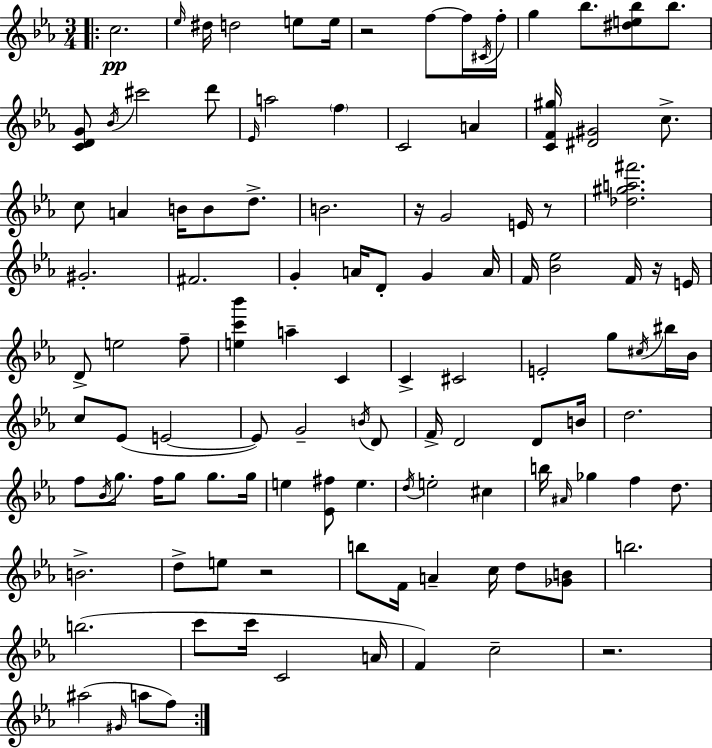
C5/h. {Eb5/s} D#5/s D5/h E5/e E5/s R/h F5/e F5/s {C#4/s} F5/s G5/q Bb5/e. [D#5,E5,Bb5]/e Bb5/e. [C4,D4,G4]/e {Bb4/s} C#6/h D6/e {Eb4/s} A5/h F5/q C4/h A4/q [C4,F4,G#5]/s [D#4,G#4]/h C5/e. C5/e A4/q B4/s B4/e D5/e. B4/h. R/s G4/h E4/s R/e [Db5,G#5,A5,F#6]/h. G#4/h. F#4/h. G4/q A4/s D4/e G4/q A4/s F4/s [Bb4,Eb5]/h F4/s R/s E4/s D4/e E5/h F5/e [E5,C6,Bb6]/q A5/q C4/q C4/q C#4/h E4/h G5/e {C#5/s} B#5/s Bb4/s C5/e Eb4/e E4/h E4/e G4/h {B4/s} D4/e F4/s D4/h D4/e B4/s D5/h. F5/e {Bb4/s} G5/e. F5/s G5/e G5/e. G5/s E5/q [Eb4,F#5]/e E5/q. {D5/s} E5/h C#5/q B5/s {A#4/s} Gb5/q F5/q D5/e. B4/h. D5/e E5/e R/h B5/e F4/s A4/q C5/s D5/e [Gb4,B4]/e B5/h. B5/h. C6/e C6/s C4/h A4/s F4/q C5/h R/h. A#5/h {G#4/s} A5/e F5/e